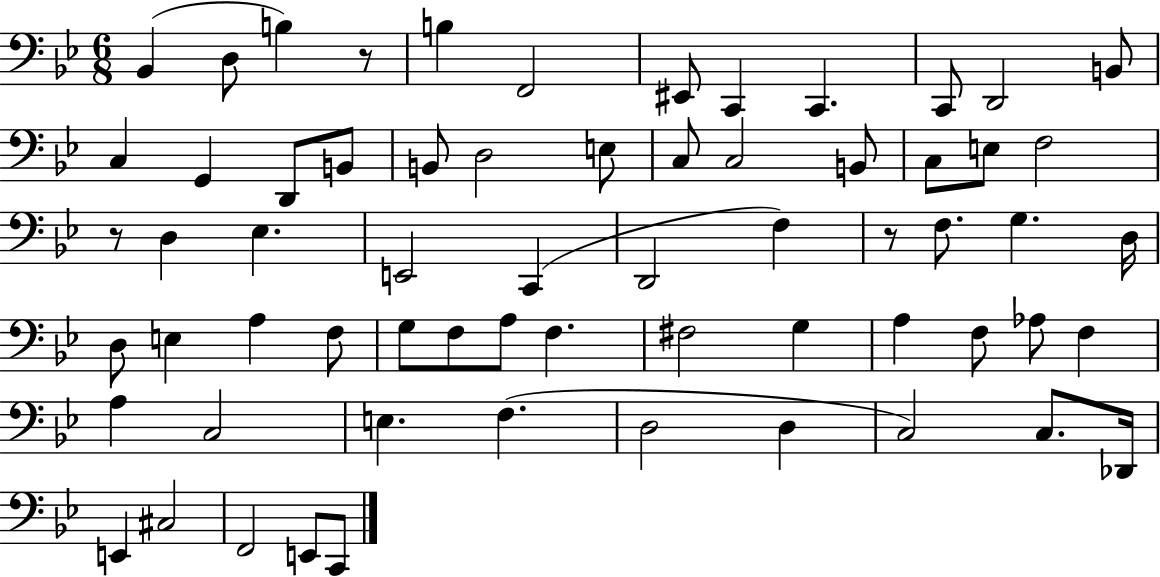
X:1
T:
M:6/8
L:1/8
K:Bb clef=bass
(B,,2 D, =B,2) z | =B,2 F,,4 | ^E,, C,,2 C,,3 | C,, D,,4 =B,, |
C,2 G,,2 D,, =B,, | =B,, D,4 =E, | C, C,4 =B,, | C, =E, F,4 |
z D,2 E,3 | =E,,4 (C,,2 | D,,4 F,2) | z F,3/2 G,3 D,/2 |
D, =E,2 A,2 F, | G, F, A, F,3 | ^F,4 G,2 | A,2 F, _A, F,2 |
A,2 C,4 | =E,3 (F,3 | D,4 D,2 | C,4) C,3/2 _D,,/2 |
=E,,2 ^C,4 | F,,4 =E,, C,, |]